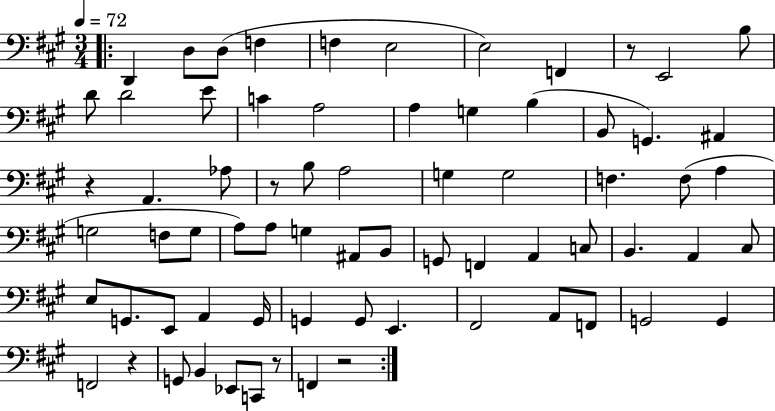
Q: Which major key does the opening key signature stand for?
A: A major